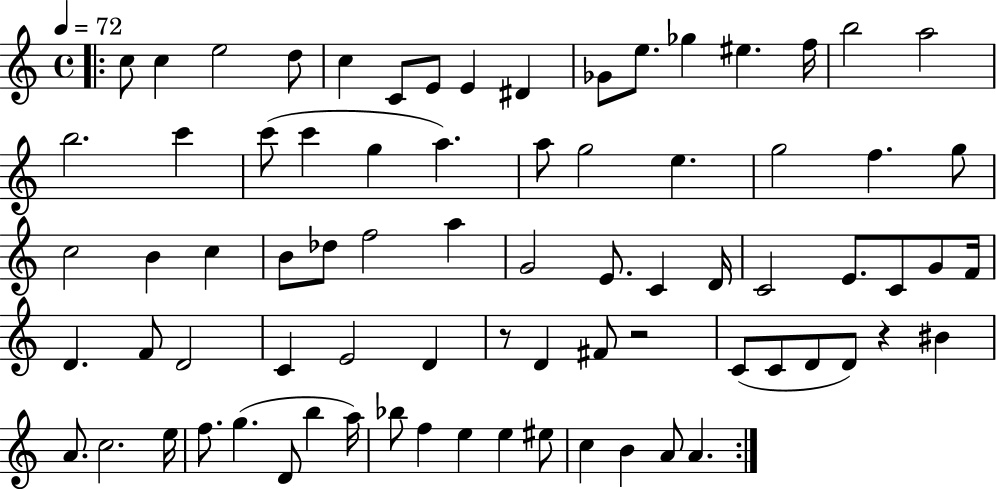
{
  \clef treble
  \time 4/4
  \defaultTimeSignature
  \key c \major
  \tempo 4 = 72
  \repeat volta 2 { \bar ".|:" c''8 c''4 e''2 d''8 | c''4 c'8 e'8 e'4 dis'4 | ges'8 e''8. ges''4 eis''4. f''16 | b''2 a''2 | \break b''2. c'''4 | c'''8( c'''4 g''4 a''4.) | a''8 g''2 e''4. | g''2 f''4. g''8 | \break c''2 b'4 c''4 | b'8 des''8 f''2 a''4 | g'2 e'8. c'4 d'16 | c'2 e'8. c'8 g'8 f'16 | \break d'4. f'8 d'2 | c'4 e'2 d'4 | r8 d'4 fis'8 r2 | c'8( c'8 d'8 d'8) r4 bis'4 | \break a'8. c''2. e''16 | f''8. g''4.( d'8 b''4 a''16) | bes''8 f''4 e''4 e''4 eis''8 | c''4 b'4 a'8 a'4. | \break }
}